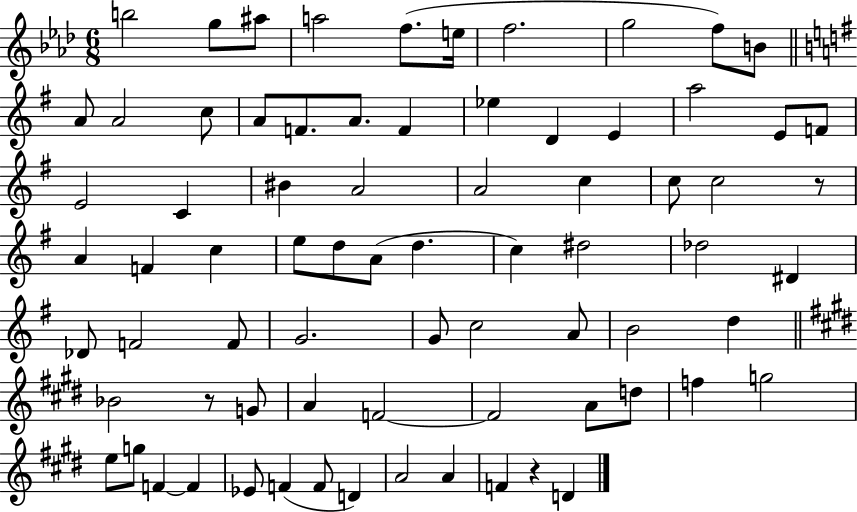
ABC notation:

X:1
T:
M:6/8
L:1/8
K:Ab
=b4 g ^a | =a4 (f3/2 =e/2 | f6 | g4 f) =B ||
K:Em
A A4 c | A =F3/2 A3/2 =F2 | _e2 D2 =E2 | a4 E =F |
E4 C2 | ^B2 A4 | A4 c2 | c c4 z |
A2 =F2 c2 | e d (A d3 | c2) ^d4 | _d4 ^D2 |
_D =F4 =F | G6 | G c4 A | B4 d2 ||
K:E
_B4 z =G | A2 =F4- | =F4 A =d | =f2 =g4 |
e =g =F2- =F2 | _E (=F2 =F =D2) | A4 A2 | =F2 z2 =D2 |]